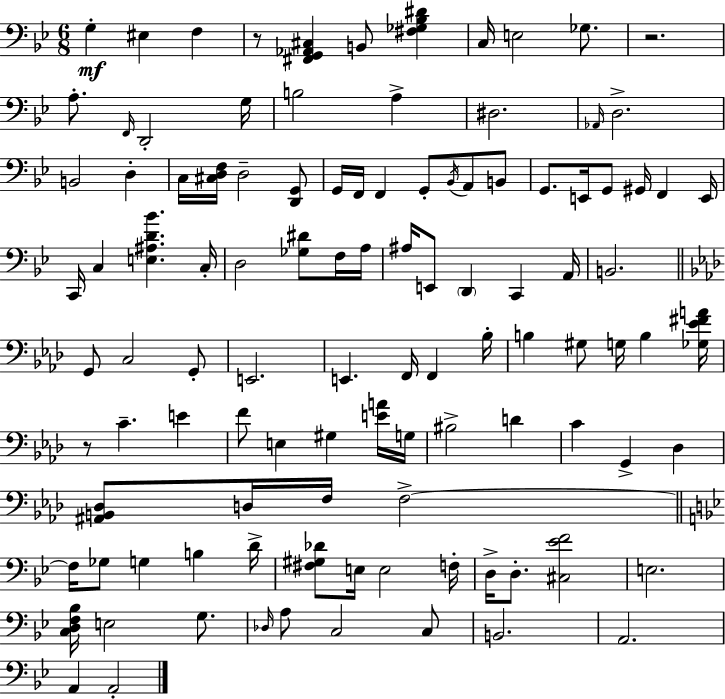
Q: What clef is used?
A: bass